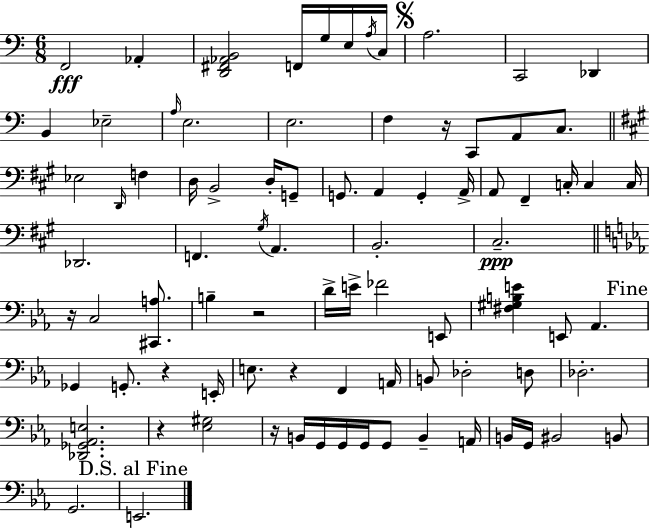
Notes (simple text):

F2/h Ab2/q [D2,F#2,Ab2,B2]/h F2/s G3/s E3/s {A3/s} C3/s A3/h. C2/h Db2/q B2/q Eb3/h {A3/s} E3/h. E3/h. F3/q R/s C2/e A2/e C3/e. Eb3/h {D2/s} F3/q D3/s B2/h D3/s G2/e G2/e. A2/q G2/q A2/s A2/e F#2/q C3/s C3/q C3/s Db2/h. F2/q. {G#3/s} A2/q. B2/h. C#3/h. R/s C3/h [C#2,A3]/e. B3/q R/h D4/s E4/s Fb4/h E2/e [F#3,G#3,B3,E4]/q E2/e Ab2/q. Gb2/q G2/e. R/q E2/s E3/e. R/q F2/q A2/s B2/e Db3/h D3/e Db3/h. [Db2,Gb2,Ab2,E3]/h. R/q [Eb3,G#3]/h R/s B2/s G2/s G2/s G2/s G2/e B2/q A2/s B2/s G2/s B#2/h B2/e G2/h. E2/h.